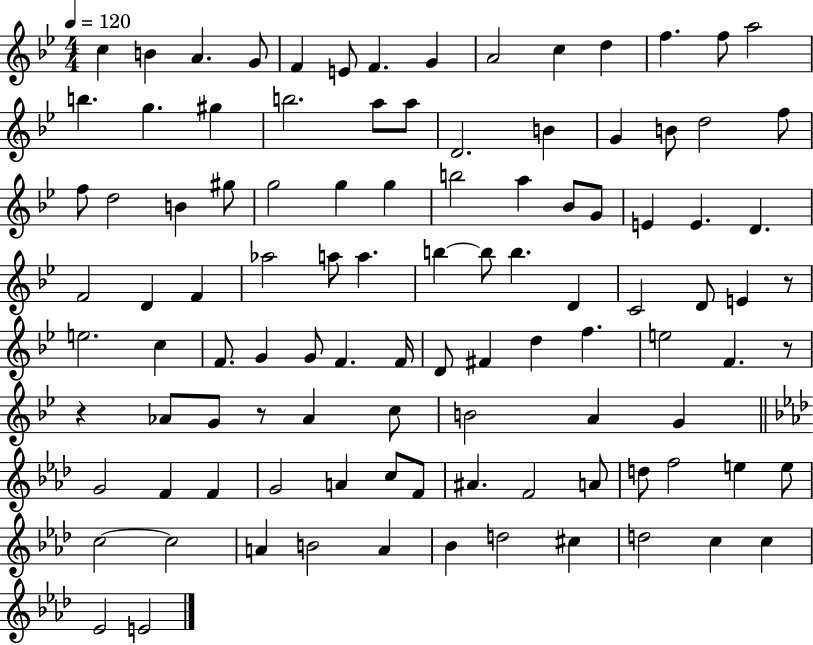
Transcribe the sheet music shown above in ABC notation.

X:1
T:
M:4/4
L:1/8
Q:1/4=120
K:Bb
c2 =B2 A3 G | F2 =E F3 G2 | A4 c2 d2 | f3 f a4 |
=b3 g3 ^g2 | =b6 a a | D6 =B2 | G2 =B d4 f |
f d4 =B2 ^g | g4 g2 g2 | =b4 a2 _B G | =E2 =E3 D3 |
F4 D2 F2 | _a4 =a =a3 | =b2- =b =b3 D2 | C4 D =E2 z |
=e6 c2 | F3/2 G2 G F3 F/2 | D ^F2 d2 =f3 | =e4 F3 z |
z2 _A G z _A2 c | =B4 A2 G2 ||
K:Ab
G4 F2 F2 | G4 =A2 c F | ^A3 F4 =A | =d f4 =e2 =e |
c4- c4 | =A2 =B4 =A2 | B2 =d4 ^c2 | =d4 c2 c2 |
E4 =E4 |]